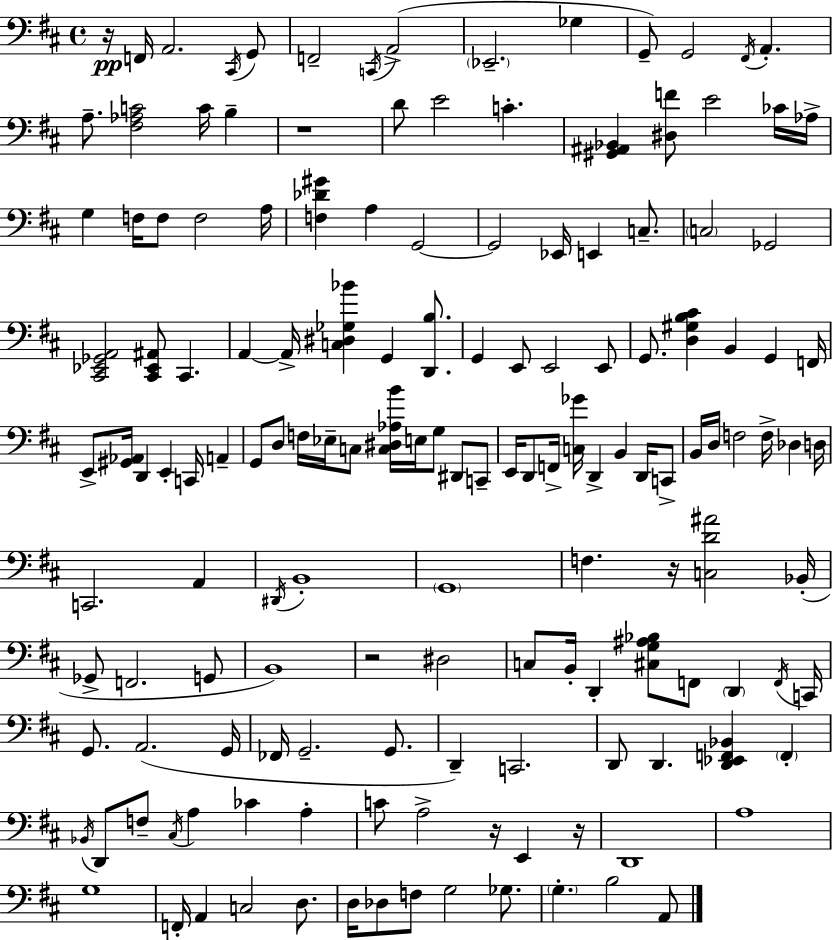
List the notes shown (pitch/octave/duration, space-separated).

R/s F2/s A2/h. {C#2/s} G2/e F2/h {C2/s} A2/h Eb2/h. Gb3/q G2/e G2/h {F#2/s} A2/q. A3/e. [F#3,Ab3,C4]/h C4/s B3/q R/w D4/e E4/h C4/q. [G#2,A#2,Bb2]/q [D#3,F4]/e E4/h Cb4/s Ab3/s G3/q F3/s F3/e F3/h A3/s [F3,Db4,G#4]/q A3/q G2/h G2/h Eb2/s E2/q C3/e. C3/h Gb2/h [C#2,Eb2,Gb2,A2]/h [C#2,Eb2,A#2]/e C#2/q. A2/q A2/s [C3,D#3,Gb3,Bb4]/q G2/q [D2,B3]/e. G2/q E2/e E2/h E2/e G2/e. [D3,G#3,B3,C#4]/q B2/q G2/q F2/s E2/e [G#2,Ab2]/s D2/q E2/q C2/s A2/q G2/e D3/e F3/s Eb3/s C3/e [C3,D#3,Ab3,B4]/s E3/s G3/e D#2/e C2/e E2/s D2/e F2/s [C3,Gb4]/s D2/q B2/q D2/s C2/e B2/s D3/s F3/h F3/s Db3/q D3/s C2/h. A2/q {D#2/s} B2/w G2/w F3/q. R/s [C3,D4,A#4]/h Bb2/s Gb2/e F2/h. G2/e B2/w R/h D#3/h C3/e B2/s D2/q [C#3,G3,A#3,Bb3]/e F2/e D2/q {F2/s} C2/s G2/e. A2/h. G2/s Fb2/s G2/h. G2/e. D2/q C2/h. D2/e D2/q. [D2,Eb2,F2,Bb2]/q F2/q {Bb2/s} D2/e F3/e {C#3/s} A3/q Cb4/q A3/q C4/e A3/h R/s E2/q R/s D2/w A3/w G3/w F2/s A2/q C3/h D3/e. D3/s Db3/e F3/e G3/h Gb3/e. G3/q. B3/h A2/e